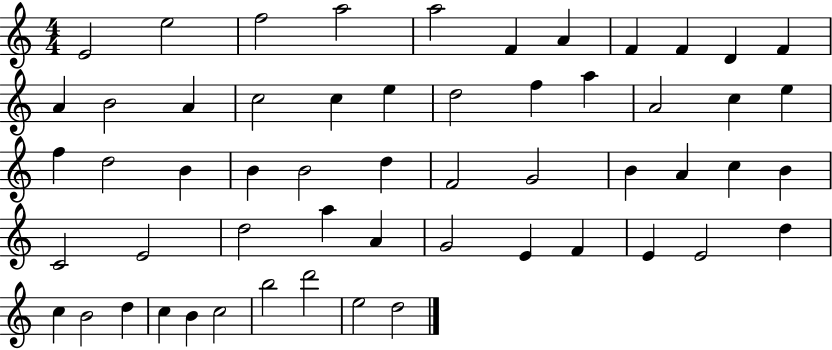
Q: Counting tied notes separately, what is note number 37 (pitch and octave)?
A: E4